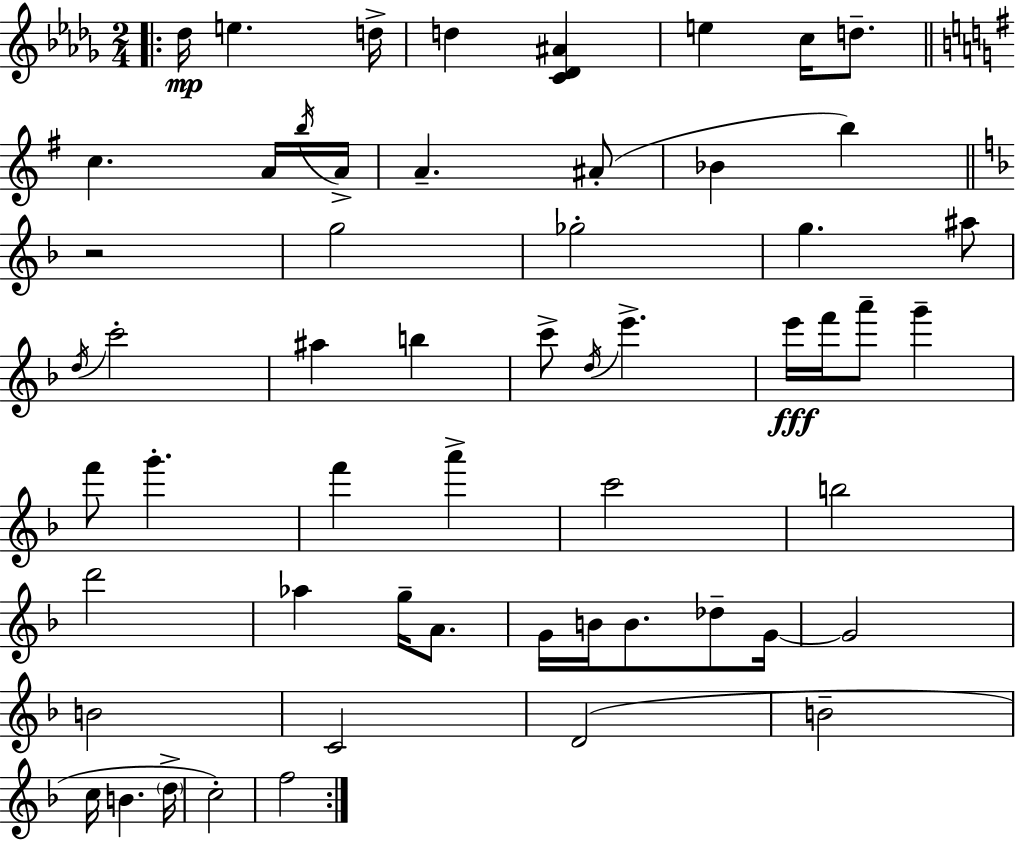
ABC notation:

X:1
T:
M:2/4
L:1/8
K:Bbm
|: !mp!d/2 =e3 !accent!=d/2 | =d2 [C_D^A]2 | =e2 c/2 !tenuto!=d3/2 ||
K:G
c3 A/2 {/b/2} !accent!A/2 | !tenuto!A3 (.^A | _B2 =b2) ||
K:F
z4 | g4 | ._g4 | g3 ^a |
{/d/2} .c'4 | ^a2 =b2 | !accent!c' {/d/2} !accent!e'3 | !fff!e'/2 f'/2 !tenuto!a' !tenuto!g'2 |
f' .g'3 | f'2 !accent!a'2 | c'4 | =b4 |
d'4 | _a2 !tenuto!g/2 =A3/2 | G/2 =B/2 =B3/2 !tenuto!_d G/2- | G4 |
=B4 | C4 | (D4 | !tenuto!=B4 |
c/2 =B3 !accent!d/2 | .c4) | f4 :|